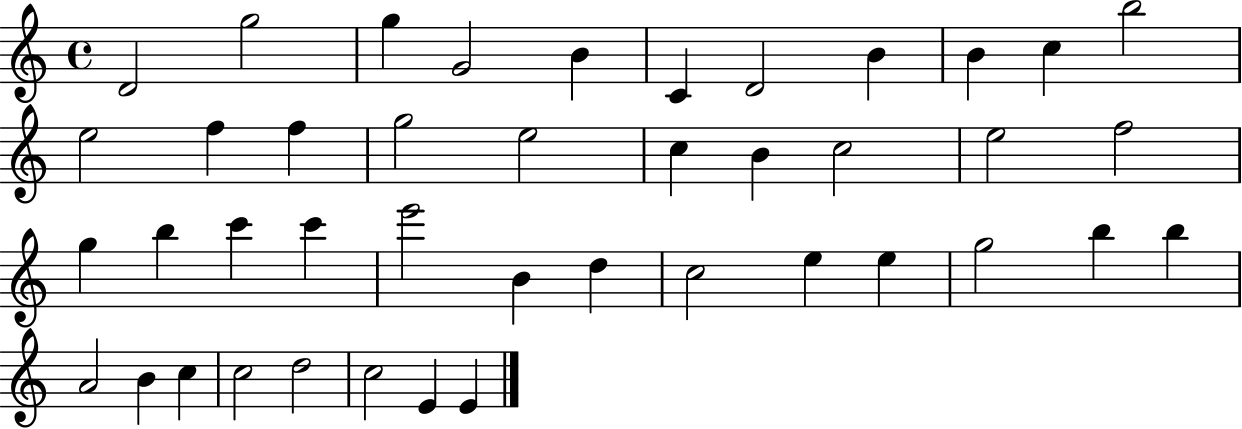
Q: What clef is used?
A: treble